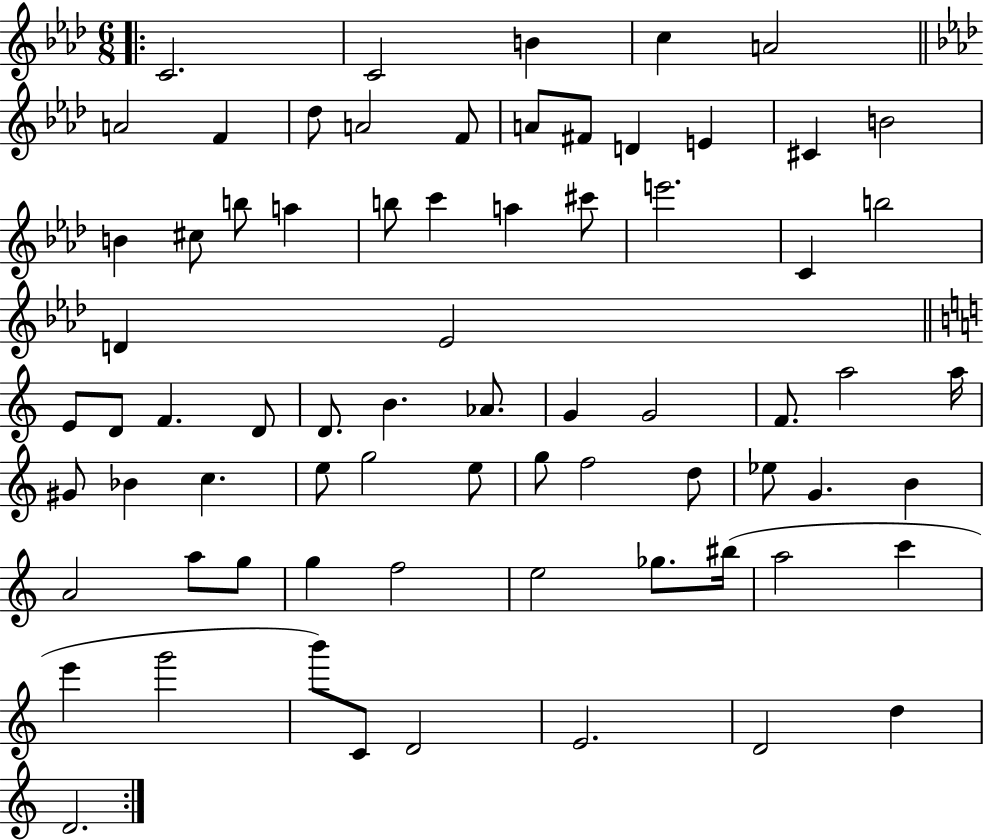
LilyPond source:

{
  \clef treble
  \numericTimeSignature
  \time 6/8
  \key aes \major
  \repeat volta 2 { \bar ".|:" c'2. | c'2 b'4 | c''4 a'2 | \bar "||" \break \key aes \major a'2 f'4 | des''8 a'2 f'8 | a'8 fis'8 d'4 e'4 | cis'4 b'2 | \break b'4 cis''8 b''8 a''4 | b''8 c'''4 a''4 cis'''8 | e'''2. | c'4 b''2 | \break d'4 ees'2 | \bar "||" \break \key a \minor e'8 d'8 f'4. d'8 | d'8. b'4. aes'8. | g'4 g'2 | f'8. a''2 a''16 | \break gis'8 bes'4 c''4. | e''8 g''2 e''8 | g''8 f''2 d''8 | ees''8 g'4. b'4 | \break a'2 a''8 g''8 | g''4 f''2 | e''2 ges''8. bis''16( | a''2 c'''4 | \break e'''4 g'''2 | b'''8) c'8 d'2 | e'2. | d'2 d''4 | \break d'2. | }
}